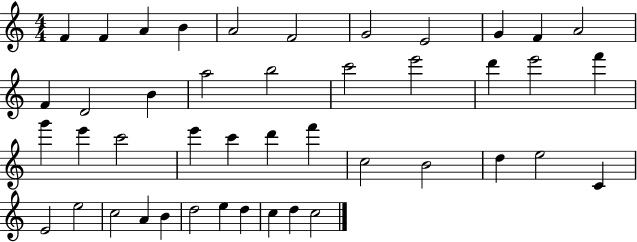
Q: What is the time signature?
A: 4/4